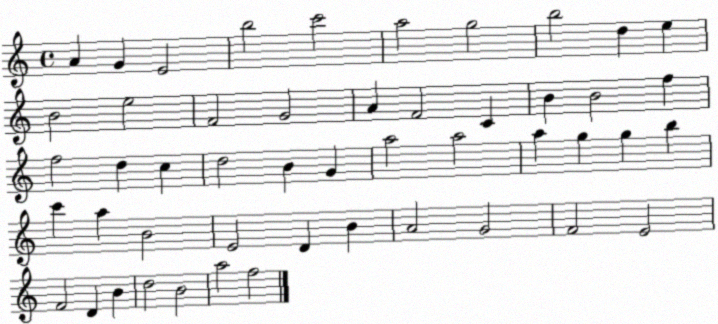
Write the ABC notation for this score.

X:1
T:
M:C
L:1/8
K:C
A2 G2 E4 | b4 c'4 | a4 g4 | b4 d2 e2 |
B4 e4 | F4 G4 | A2 F4 C2 | B2 B4 f2 |
f4 d2 c2 | d4 B2 G2 | a4 a4 | a2 g2 g2 b2 |
c'2 a2 B4 | E4 D2 B2 | A4 G4 | F4 E4 |
F4 D2 B2 | d4 B4 | a4 f4 |]